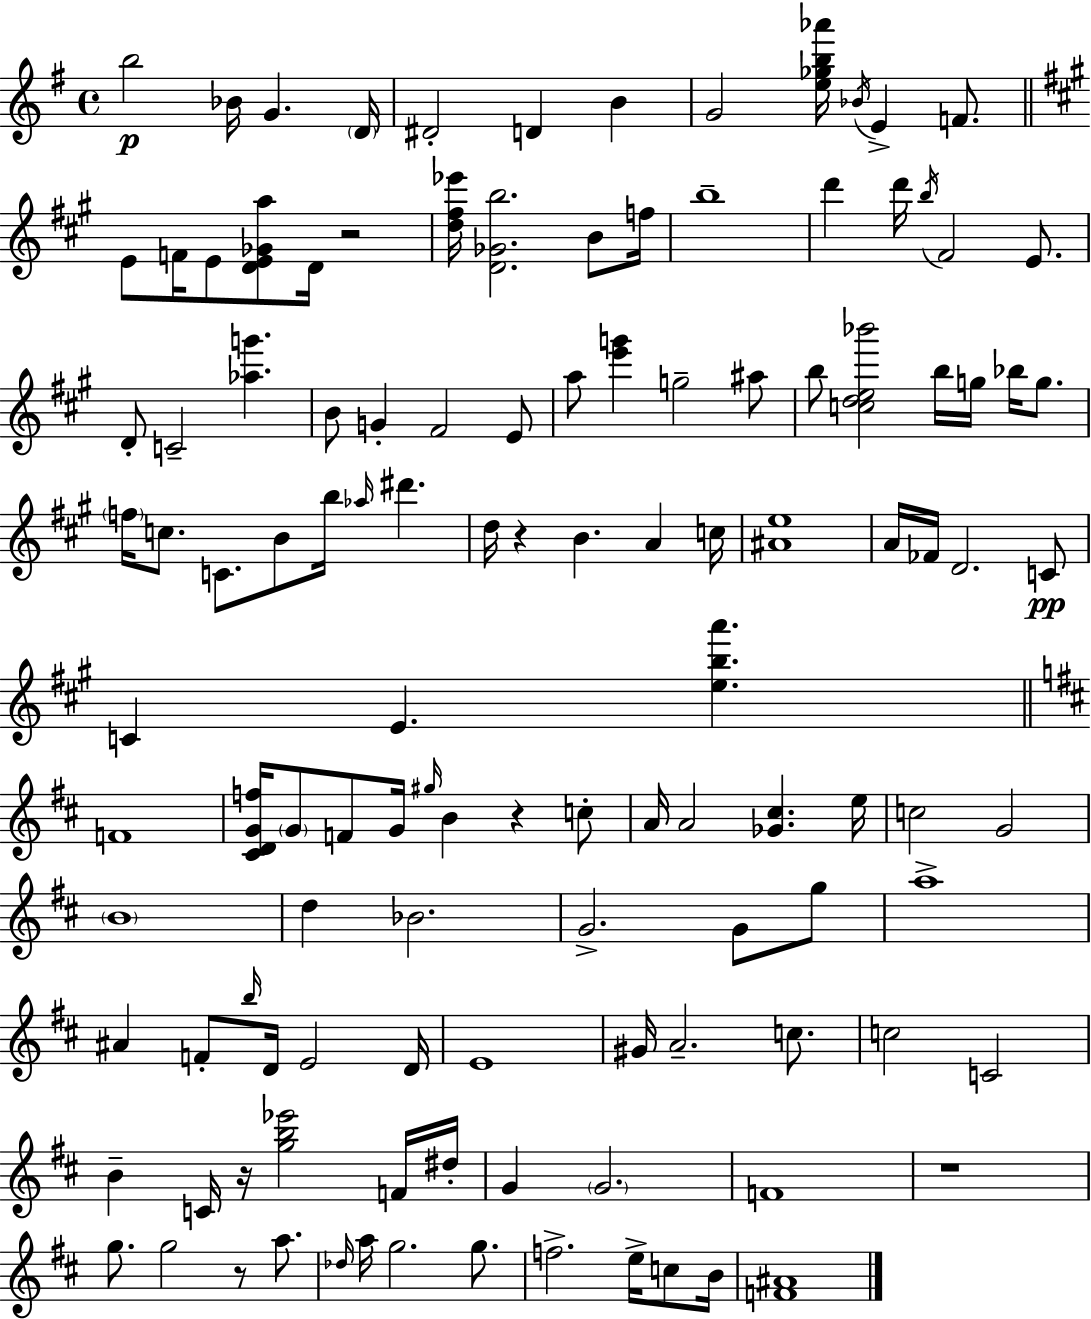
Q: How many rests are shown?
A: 6